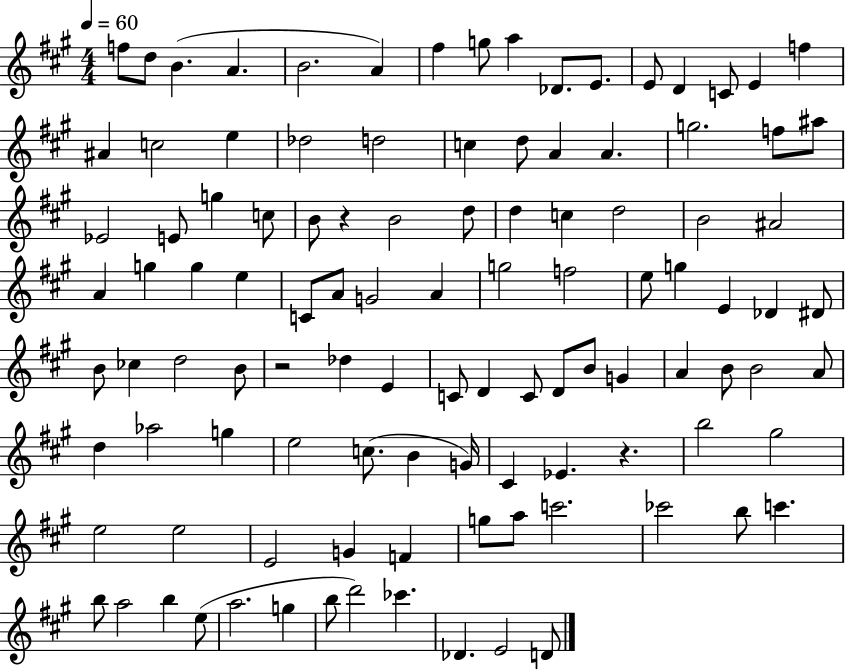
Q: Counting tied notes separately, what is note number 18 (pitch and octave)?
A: C5